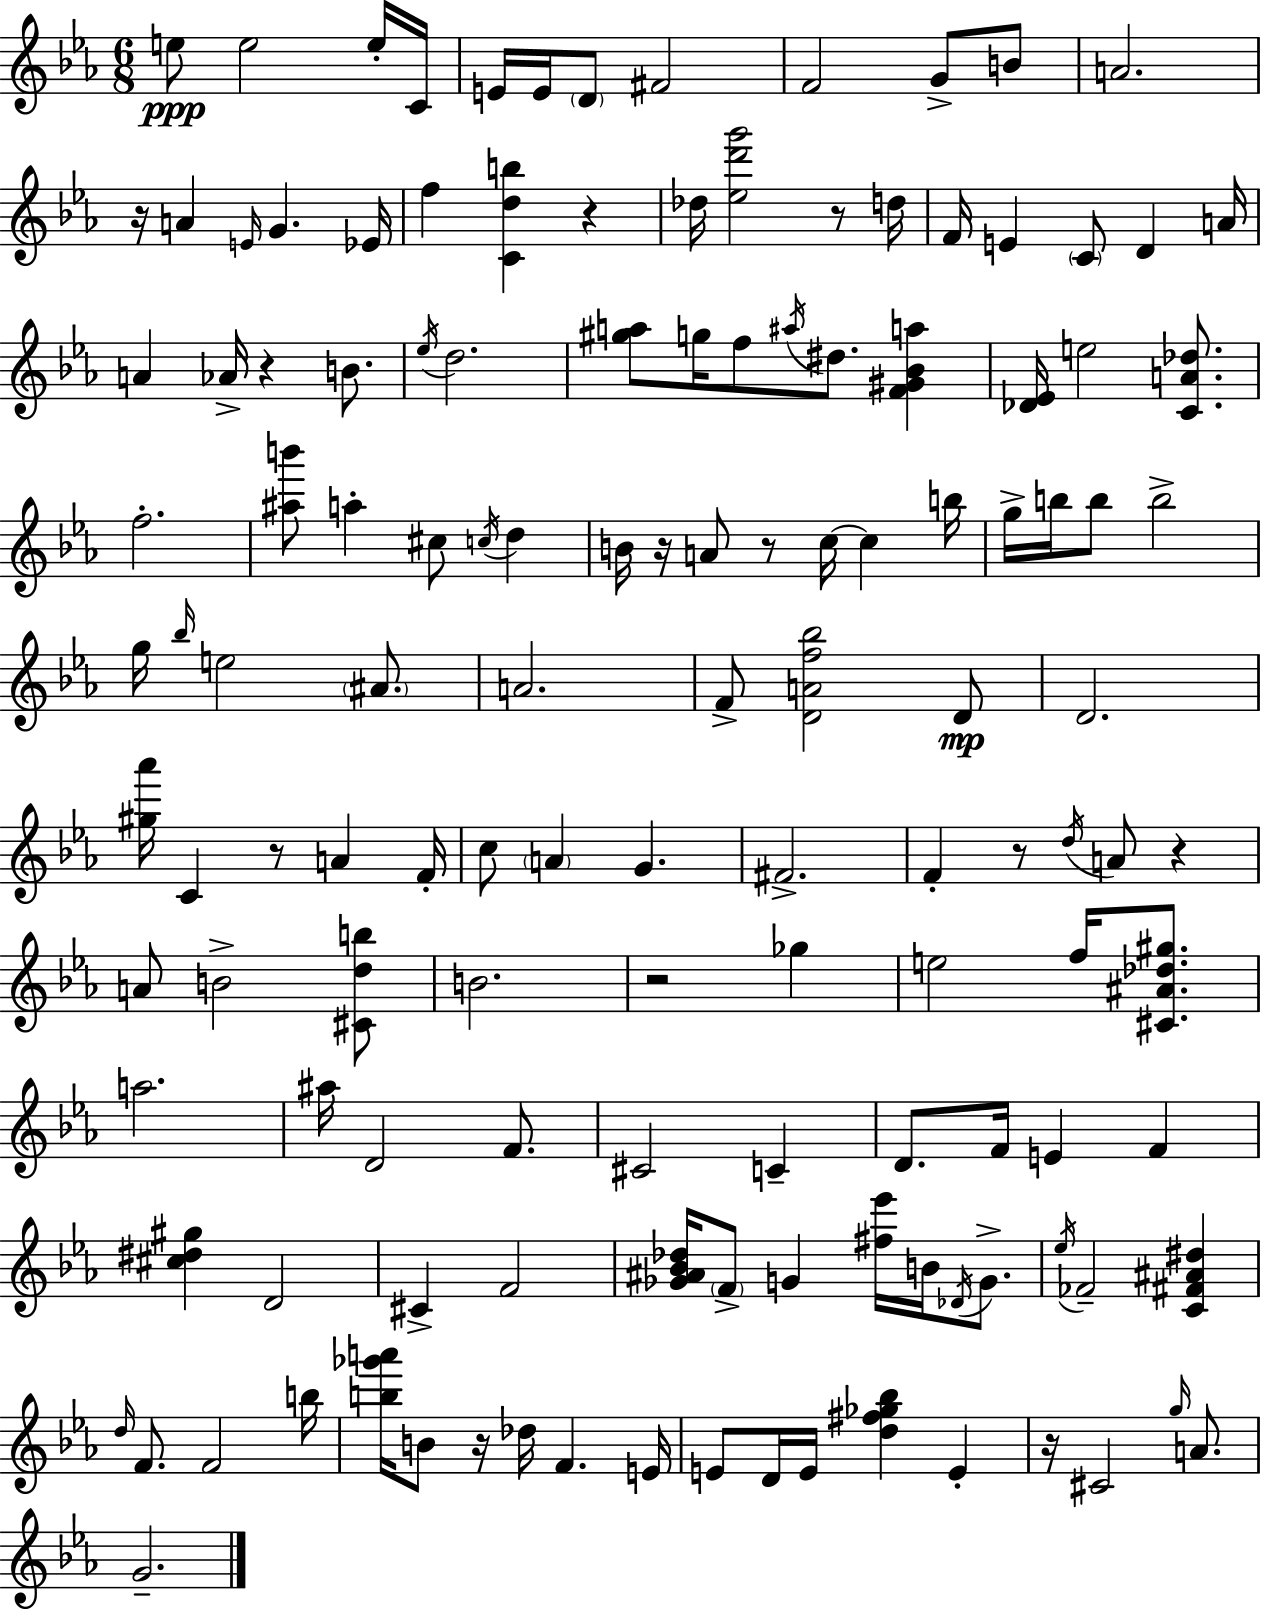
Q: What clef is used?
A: treble